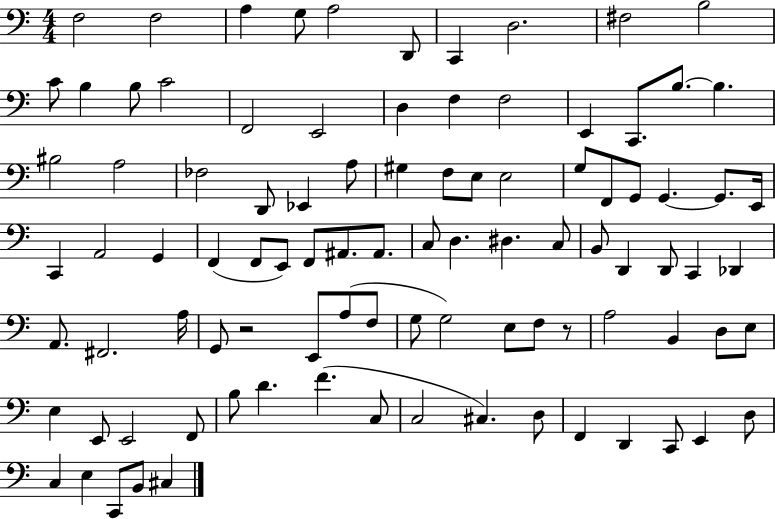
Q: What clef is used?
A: bass